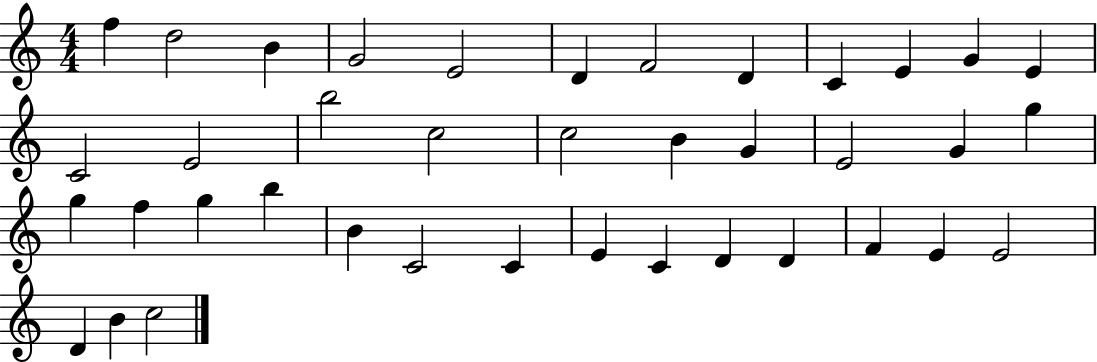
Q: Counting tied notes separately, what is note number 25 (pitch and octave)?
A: G5